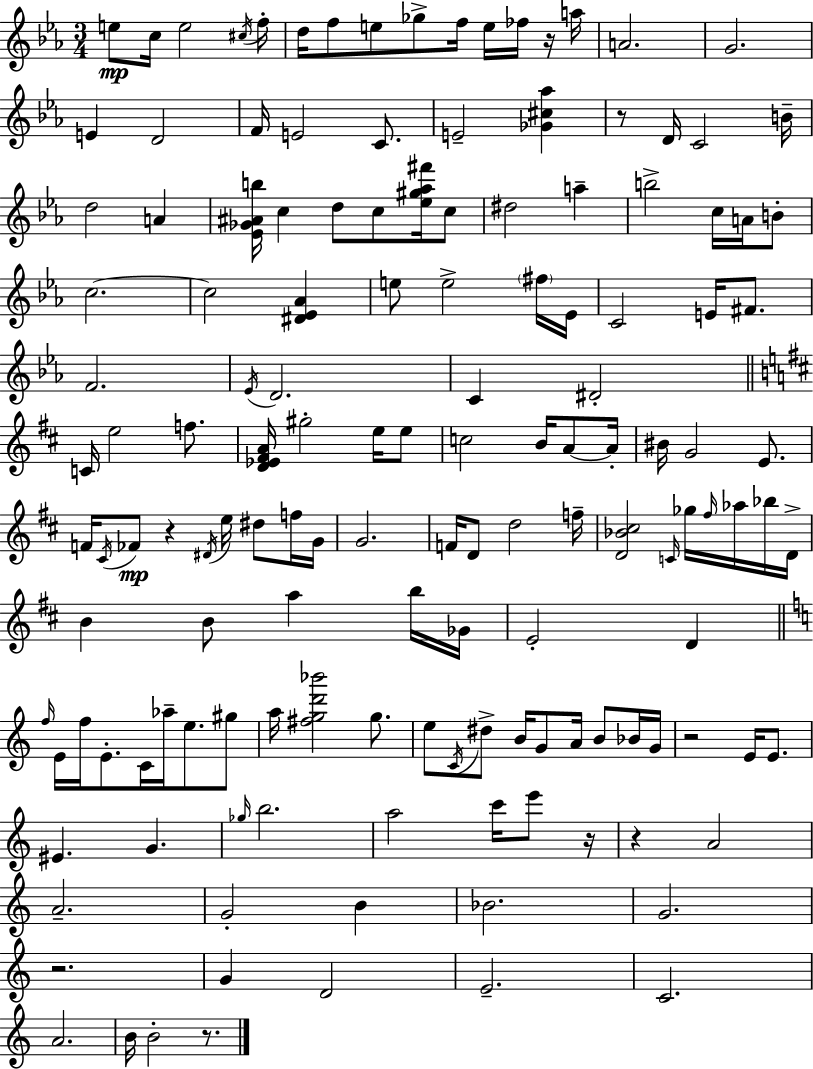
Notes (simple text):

E5/e C5/s E5/h {C#5/s} F5/s D5/s F5/e E5/e Gb5/e F5/s E5/s Fb5/s R/s A5/s A4/h. G4/h. E4/q D4/h F4/s E4/h C4/e. E4/h [Gb4,C#5,Ab5]/q R/e D4/s C4/h B4/s D5/h A4/q [Eb4,Gb4,A#4,B5]/s C5/q D5/e C5/e [Eb5,G#5,Ab5,F#6]/s C5/e D#5/h A5/q B5/h C5/s A4/s B4/e C5/h. C5/h [D#4,Eb4,Ab4]/q E5/e E5/h F#5/s Eb4/s C4/h E4/s F#4/e. F4/h. {Eb4/s} D4/h. C4/q D#4/h C4/s E5/h F5/e. [D4,Eb4,F#4,A4]/s G#5/h E5/s E5/e C5/h B4/s A4/e A4/s B#4/s G4/h E4/e. F4/s {C#4/s} Fb4/e R/q {D#4/s} E5/s D#5/e F5/s G4/s G4/h. F4/s D4/e D5/h F5/s [D4,Bb4,C#5]/h {C4/s} Gb5/s {F#5/s} Ab5/s Bb5/s D4/s B4/q B4/e A5/q B5/s Gb4/s E4/h D4/q {F5/s} E4/s F5/s E4/e. C4/s Ab5/s E5/e. G#5/e A5/s [F#5,G5,D6,Bb6]/h G5/e. E5/e {C4/s} D#5/e B4/s G4/e A4/s B4/e Bb4/s G4/s R/h E4/s E4/e. E#4/q. G4/q. {Gb5/s} B5/h. A5/h C6/s E6/e R/s R/q A4/h A4/h. G4/h B4/q Bb4/h. G4/h. R/h. G4/q D4/h E4/h. C4/h. A4/h. B4/s B4/h R/e.